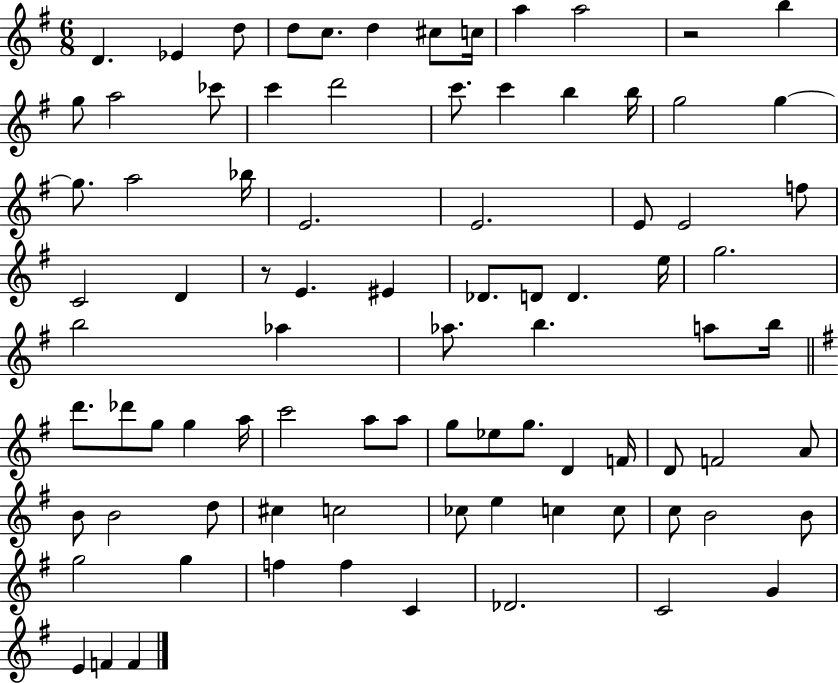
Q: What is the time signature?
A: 6/8